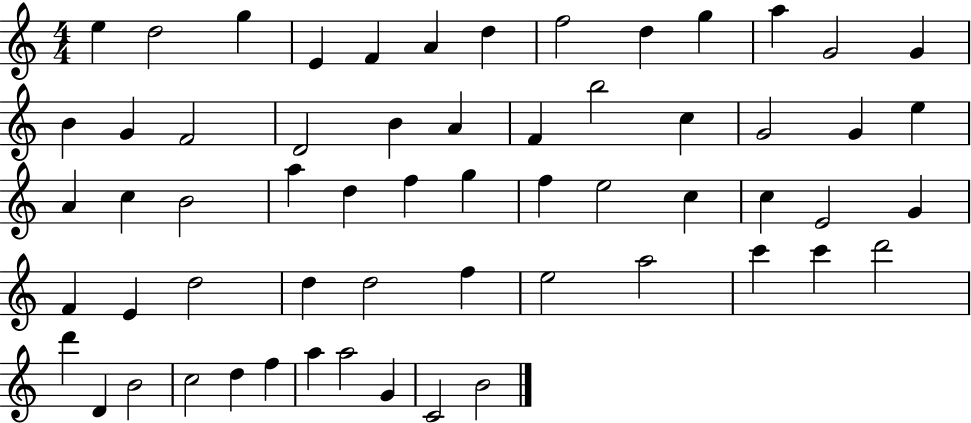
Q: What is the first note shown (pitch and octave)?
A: E5